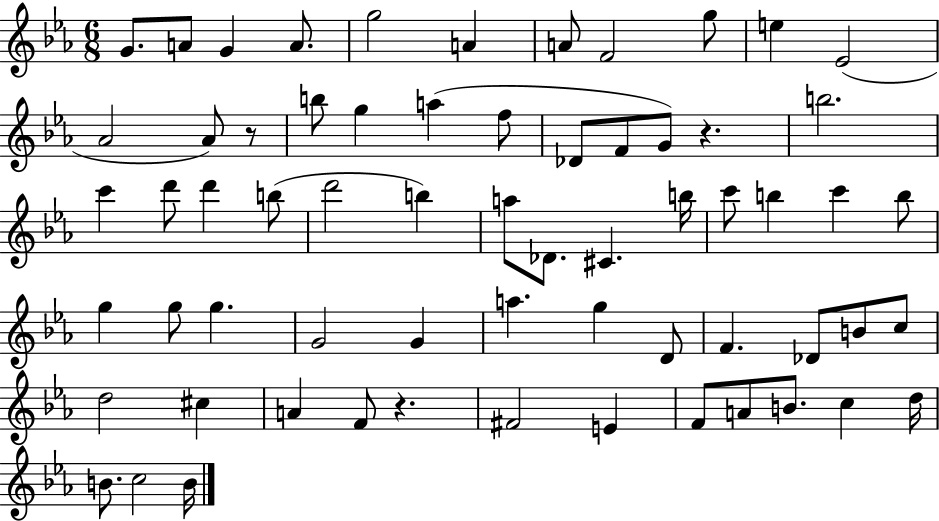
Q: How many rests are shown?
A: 3